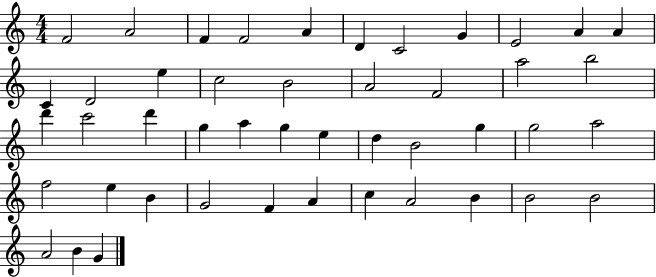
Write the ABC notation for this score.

X:1
T:
M:4/4
L:1/8
K:C
F4 A4 | F2 F4 A2 | D2 C4 G2 | E4 A2 A2 |
C2 D4 e2 | c4 B4 | A4 F4 | a4 b4 |
d'2 c'4 d'2 | g2 a2 g2 e2 | d2 B4 g2 | g4 a4 |
f4 e2 B2 | G4 F2 A2 | c2 A4 B2 | B4 B4 |
A4 B2 G2 |]